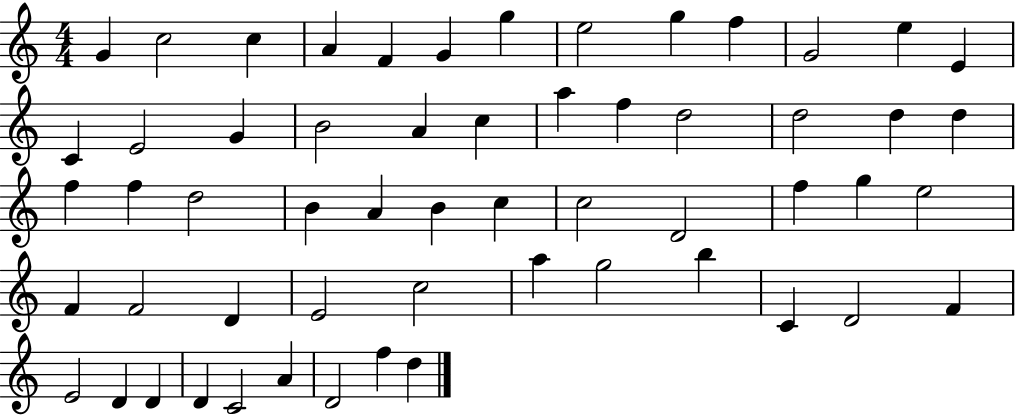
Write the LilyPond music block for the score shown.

{
  \clef treble
  \numericTimeSignature
  \time 4/4
  \key c \major
  g'4 c''2 c''4 | a'4 f'4 g'4 g''4 | e''2 g''4 f''4 | g'2 e''4 e'4 | \break c'4 e'2 g'4 | b'2 a'4 c''4 | a''4 f''4 d''2 | d''2 d''4 d''4 | \break f''4 f''4 d''2 | b'4 a'4 b'4 c''4 | c''2 d'2 | f''4 g''4 e''2 | \break f'4 f'2 d'4 | e'2 c''2 | a''4 g''2 b''4 | c'4 d'2 f'4 | \break e'2 d'4 d'4 | d'4 c'2 a'4 | d'2 f''4 d''4 | \bar "|."
}